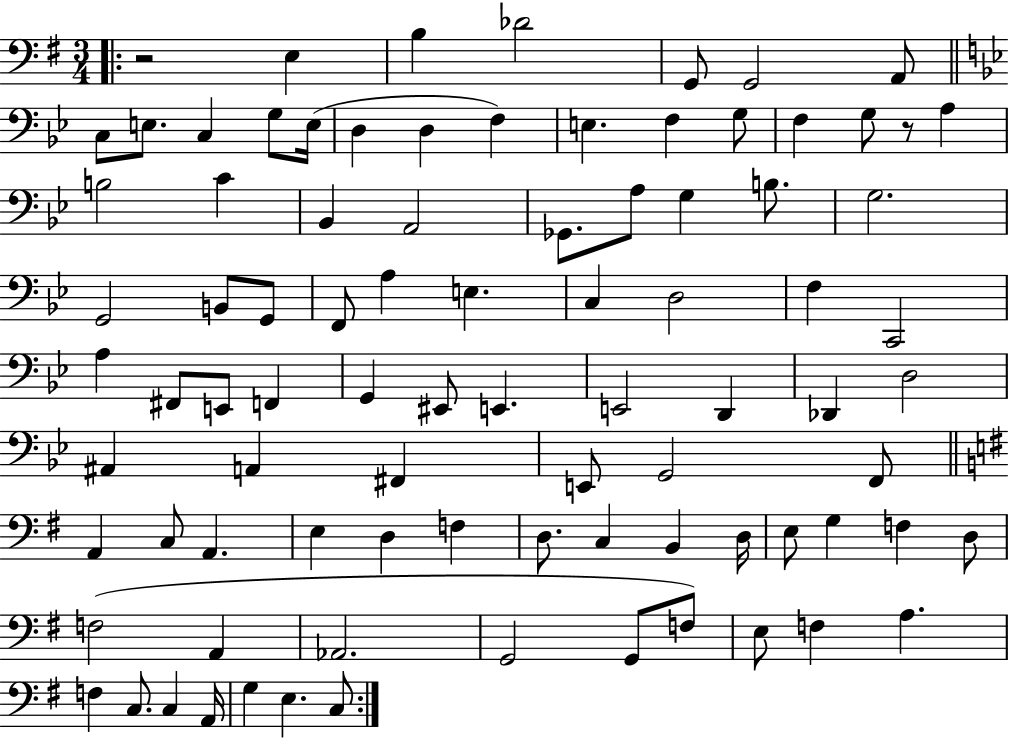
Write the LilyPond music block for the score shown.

{
  \clef bass
  \numericTimeSignature
  \time 3/4
  \key g \major
  \repeat volta 2 { \bar ".|:" r2 e4 | b4 des'2 | g,8 g,2 a,8 | \bar "||" \break \key g \minor c8 e8. c4 g8 e16( | d4 d4 f4) | e4. f4 g8 | f4 g8 r8 a4 | \break b2 c'4 | bes,4 a,2 | ges,8. a8 g4 b8. | g2. | \break g,2 b,8 g,8 | f,8 a4 e4. | c4 d2 | f4 c,2 | \break a4 fis,8 e,8 f,4 | g,4 eis,8 e,4. | e,2 d,4 | des,4 d2 | \break ais,4 a,4 fis,4 | e,8 g,2 f,8 | \bar "||" \break \key g \major a,4 c8 a,4. | e4 d4 f4 | d8. c4 b,4 d16 | e8 g4 f4 d8 | \break f2( a,4 | aes,2. | g,2 g,8 f8) | e8 f4 a4. | \break f4 c8. c4 a,16 | g4 e4. c8 | }
}